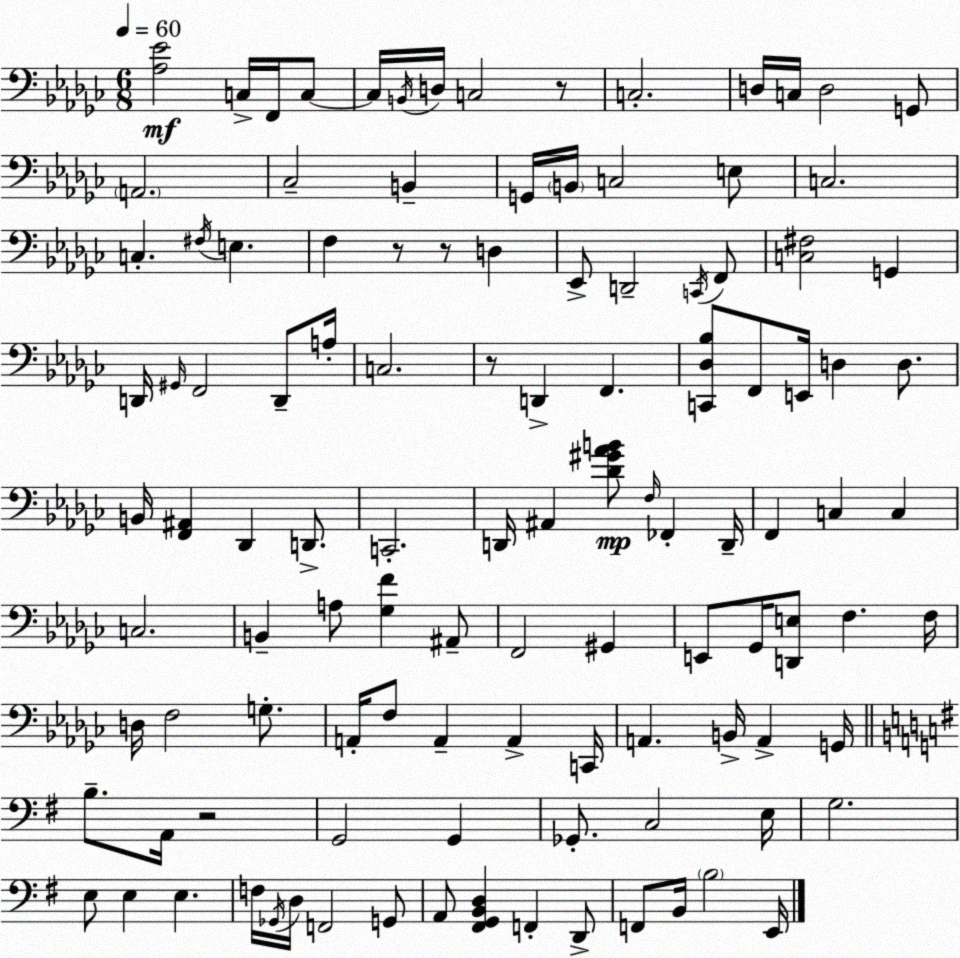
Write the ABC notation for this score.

X:1
T:
M:6/8
L:1/8
Q:1/4=60
K:Ebm clef=bass
!mf![A,E]4 !accent!=C,/2 F,,/2 =C,- | =C,/2 {/=B,,/2} =D,/2 =C,4 z | .=C,6 | =D,/2 =C,/2 =D,4 =G,, |
=A,,6 | !tenuto!C,4 !tenuto!=B,,2 | =G,,/2 =B,,/2 =C,4 =E, | =C,6 |
.=C,3 {/^F,/2} =E,3 | F,2 z z =D,2 | !accent!E,, !tenuto!=D,,4 {/=C,,/2} F,, | [=C,^F,]4 =G,,2 |
=D,,/2 {^G,,/2} F,,4 !tenuto!=D,, .=A,/2 | =C,6 | z !accent!=D,,2 F,,3 | [=C,,D,B,] F,, =E,,/2 =D,2 =D,3/2 |
=B,,/2 [F,,^A,,]2 D,,2 !accent!=D,,3/2 | .=C,,6 | =D,,/2 ^A,,2 !mp![_D^G_A=B] {F,/2} ._F,,2 !tenuto!=D,,/2 | F,,2 =C,2 =C,2 |
=C,6 | !tenuto!=B,,2 =A, [G,F]2 !tenuto!^A,, | F,,4 ^G,,2 | =E,, G,,/2 [=D,,=E,] F,3 F,/2 |
=D,/2 F,4 .=G,3/2 | .=A,,/2 F, !tenuto!=A,,2 !accent!=A,,2 =C,,/2 | =A,,3 !accent!=B,,/2 !accent!=A,,2 =G,,/2 ||
K:G clef=bass
!tenuto!B,3/2 A,,/2 z4 | G,,4 G,,2 | ._G,,3/2 C,4 E,/2 | G,6 |
E, E,2 E,3 | =F,/2 {/_G,,/2} D,/2 =F,,4 =G,, | A,, [F,,G,,B,,D,]2 .=F,,2 !accent!D,, | =F,, B,,/2 B,4 E,,/2 |]